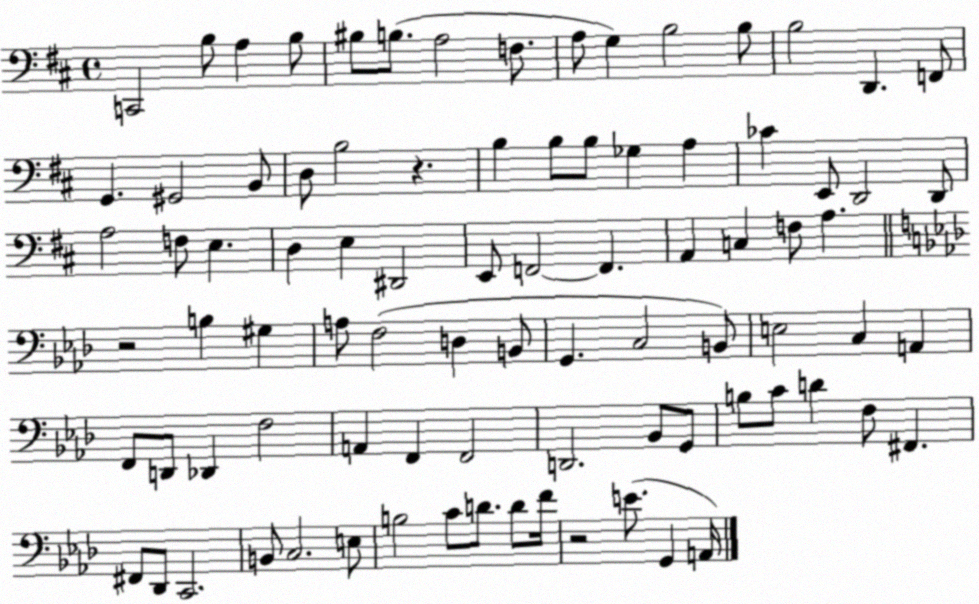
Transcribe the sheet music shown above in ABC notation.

X:1
T:
M:C
L:1/8
K:D clef=bass
=C,,4 B, A,2 B, | ^B, (=B,3/2 A,4 =F,3/2 | A, G,2) B,4 B, | B,4 D,,3 =F,, |
G,,3 ^G,,4 B,, | D, B,4 z3 | B,2 B, B, _G,2 A,2 | _C2 E,, D,,4 D,, |
A,4 =F, E,3 | D,2 E,2 ^D,,4 | E,, =F,,4- =F,,3 | A,,2 =C,2 =F, A,3 ||
K:Ab clef=bass
z4 =B,2 ^G,2 | =A, (F,4 =D,2 =B,, | G,,3 C,4 =B,,) | =E,4 C,2 =A,,2 |
F,, =D,, _D,,2 F,4 | =A,,2 F,,2 F,,4 | =D,,6 B,, G,, | =B, C =D2 F, ^F,,3 |
^F,, D,, C,,6 | =B,, C,6 =E, | =B,4 C =D3/2 =D F/2 | z4 (=E3/2 G,,2 =A,,/2) |]